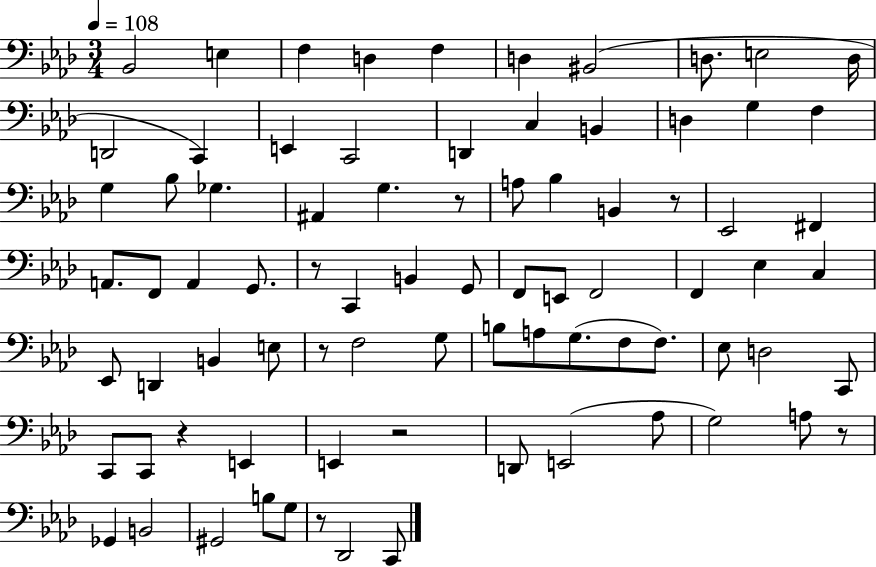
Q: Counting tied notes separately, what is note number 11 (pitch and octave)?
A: D2